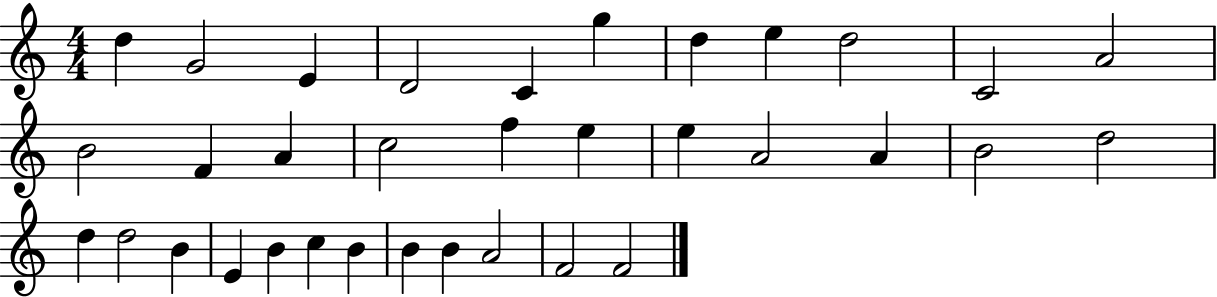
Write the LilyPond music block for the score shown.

{
  \clef treble
  \numericTimeSignature
  \time 4/4
  \key c \major
  d''4 g'2 e'4 | d'2 c'4 g''4 | d''4 e''4 d''2 | c'2 a'2 | \break b'2 f'4 a'4 | c''2 f''4 e''4 | e''4 a'2 a'4 | b'2 d''2 | \break d''4 d''2 b'4 | e'4 b'4 c''4 b'4 | b'4 b'4 a'2 | f'2 f'2 | \break \bar "|."
}